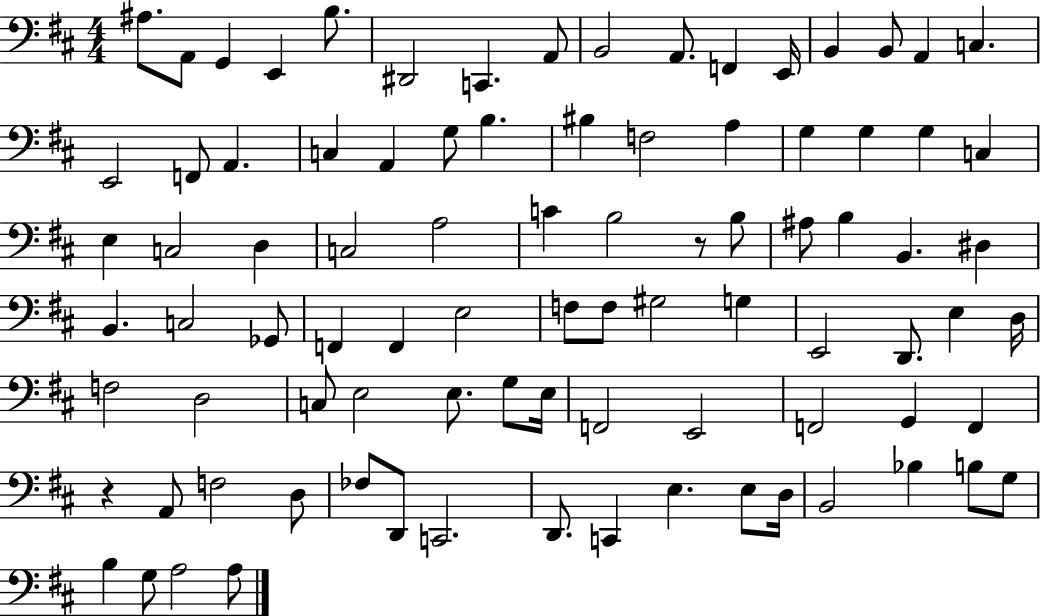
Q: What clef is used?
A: bass